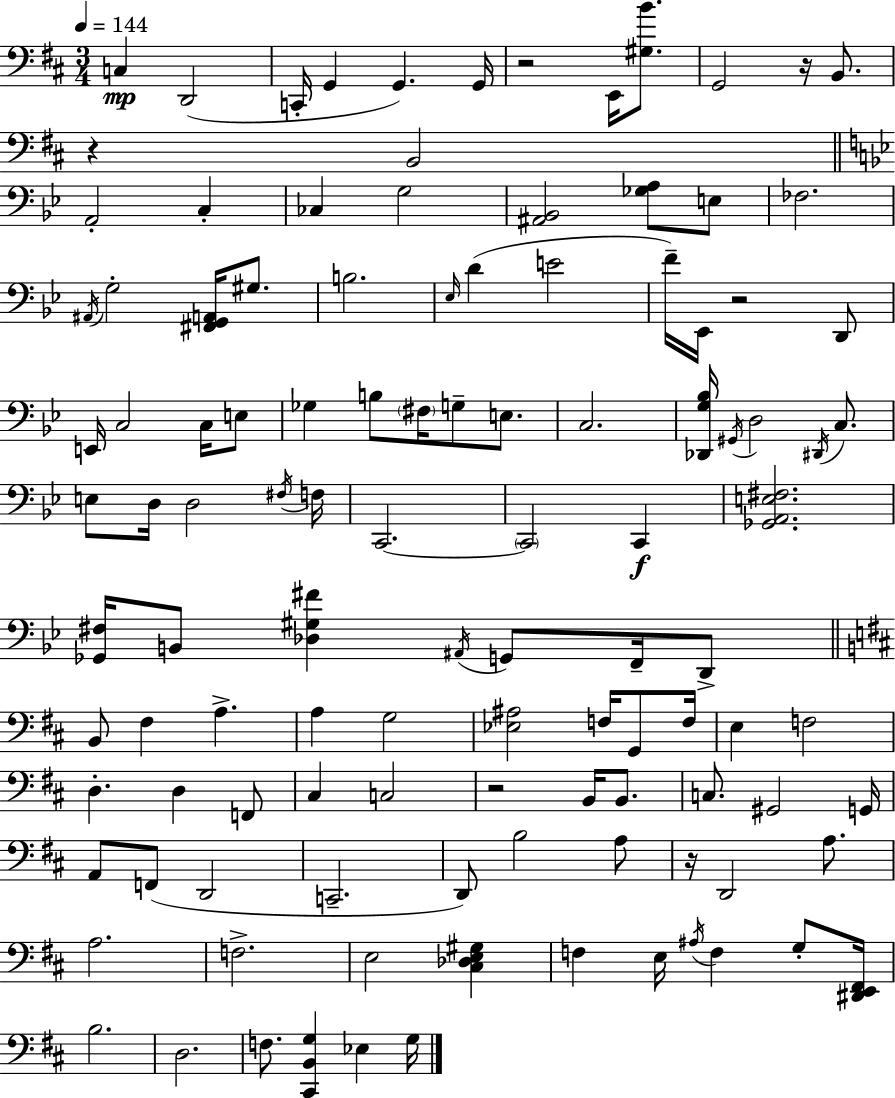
{
  \clef bass
  \numericTimeSignature
  \time 3/4
  \key d \major
  \tempo 4 = 144
  c4\mp d,2( | c,16-. g,4 g,4.) g,16 | r2 e,16 <gis b'>8. | g,2 r16 b,8. | \break r4 b,2 | \bar "||" \break \key g \minor a,2-. c4-. | ces4 g2 | <ais, bes,>2 <ges a>8 e8 | fes2. | \break \acciaccatura { ais,16 } g2-. <fis, g, a,>16 gis8. | b2. | \grace { ees16 } d'4( e'2 | f'16--) ees,16 r2 d,8 | \break e,16 c2 c16 e8 | ges4 b8 \parenthesize fis16 g8-- e8. | c2. | <des, g bes>16 \acciaccatura { gis,16 } d2 \acciaccatura { dis,16 } c8. | \break e8 d16 d2 \acciaccatura { fis16 } f16 | c,2.~ | \parenthesize c,2 c,4\f | <ges, a, e fis>2. | \break <ges, fis>16 b,8 <des gis fis'>4 \acciaccatura { ais,16 } g,8 f,16-- d,8-> | \bar "||" \break \key d \major b,8 fis4 a4.-> | a4 g2 | <ees ais>2 f16 g,8 f16 | e4 f2 | \break d4.-. d4 f,8 | cis4 c2 | r2 b,16 b,8. | c8. gis,2 g,16 | \break a,8 f,8( d,2 | c,2.-- | d,8) b2 a8 | r16 d,2 a8. | \break a2. | f2.-> | e2 <cis des e gis>4 | f4 e16 \acciaccatura { ais16 } f4 g8-. <dis, e, fis,>16 | \break b2. | d2. | f8. <cis, b, g>4 ees4 g16 | \bar "|."
}